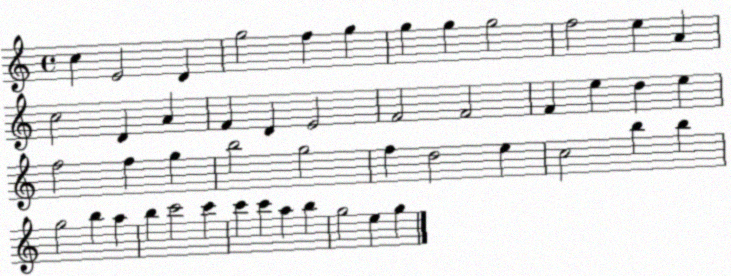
X:1
T:
M:C
L:1/8
K:C
c2 E4 D2 | g4 f2 g2 | g2 g2 g4 | f4 e2 A2 |
c4 D2 A2 | F2 D2 E4 | F4 F4 | F2 e2 d2 e2 |
f4 f2 g2 | b4 g4 | f2 d4 e2 | c4 b2 b2 |
g4 b2 a2 | b2 c'4 c'2 | c'2 c'2 a2 b2 | g4 e2 g2 |]